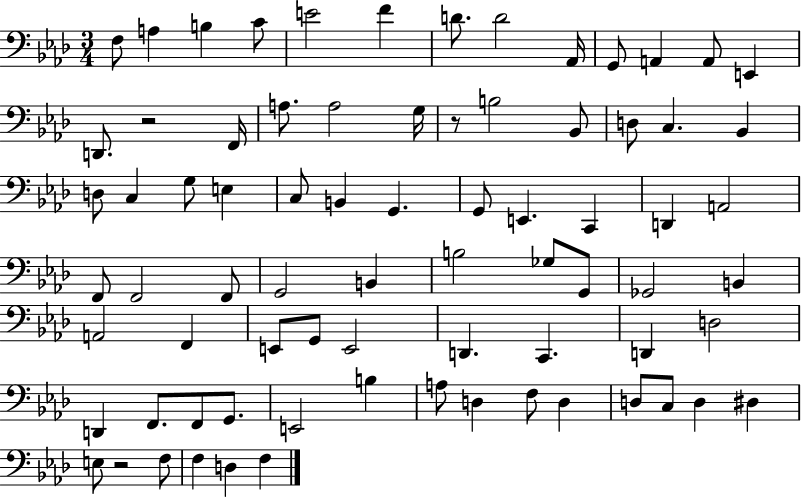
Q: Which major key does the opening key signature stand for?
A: Ab major